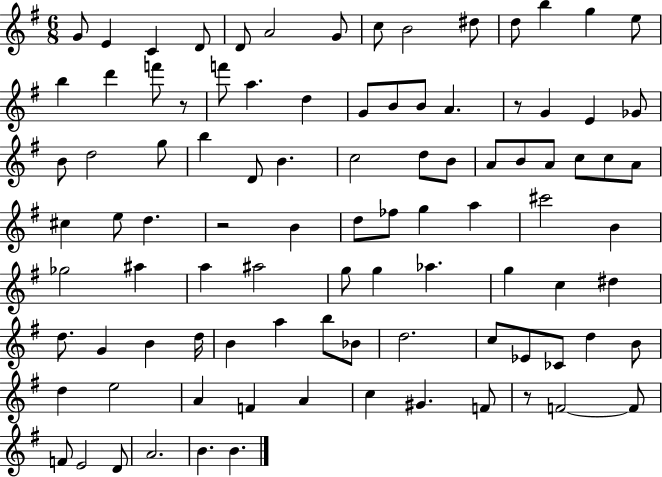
{
  \clef treble
  \numericTimeSignature
  \time 6/8
  \key g \major
  g'8 e'4 c'4 d'8 | d'8 a'2 g'8 | c''8 b'2 dis''8 | d''8 b''4 g''4 e''8 | \break b''4 d'''4 f'''8 r8 | f'''8 a''4. d''4 | g'8 b'8 b'8 a'4. | r8 g'4 e'4 ges'8 | \break b'8 d''2 g''8 | b''4 d'8 b'4. | c''2 d''8 b'8 | a'8 b'8 a'8 c''8 c''8 a'8 | \break cis''4 e''8 d''4. | r2 b'4 | d''8 fes''8 g''4 a''4 | cis'''2 b'4 | \break ges''2 ais''4 | a''4 ais''2 | g''8 g''4 aes''4. | g''4 c''4 dis''4 | \break d''8. g'4 b'4 d''16 | b'4 a''4 b''8 bes'8 | d''2. | c''8 ees'8 ces'8 d''4 b'8 | \break d''4 e''2 | a'4 f'4 a'4 | c''4 gis'4. f'8 | r8 f'2~ f'8 | \break f'8 e'2 d'8 | a'2. | b'4. b'4. | \bar "|."
}